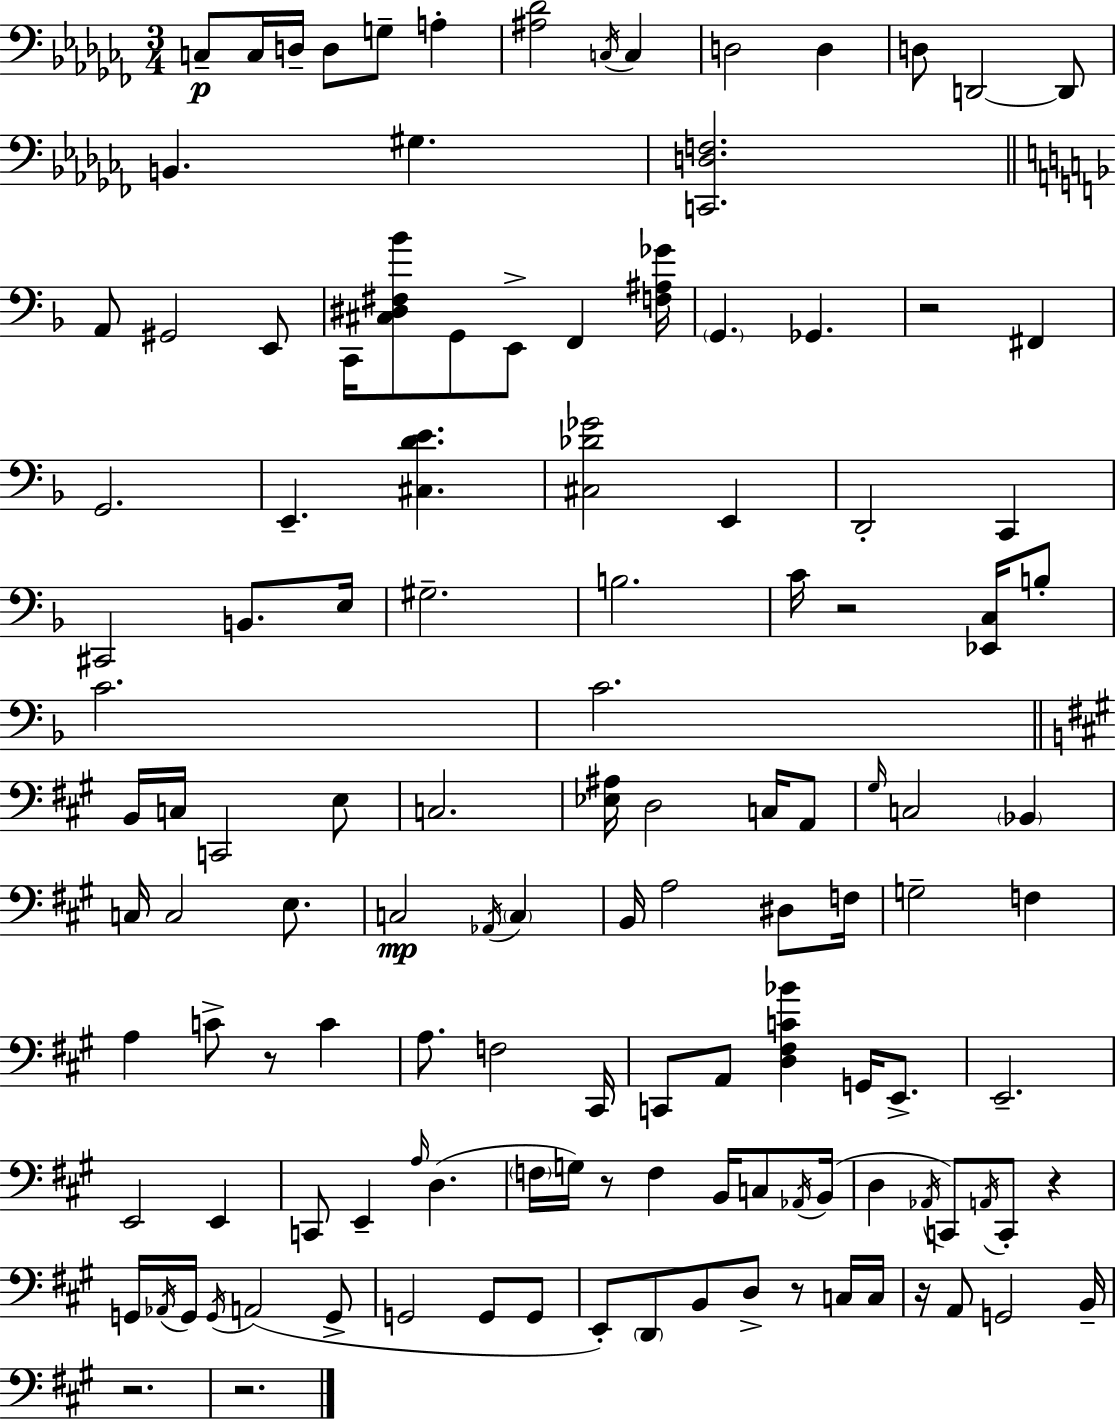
{
  \clef bass
  \numericTimeSignature
  \time 3/4
  \key aes \minor
  c8--\p c16 d16-- d8 g8-- a4-. | <ais des'>2 \acciaccatura { c16 } c4 | d2 d4 | d8 d,2~ d,8 | \break b,4. gis4. | <c, d f>2. | \bar "||" \break \key f \major a,8 gis,2 e,8 | c,16 <cis dis fis bes'>8 g,8 e,8-> f,4 <f ais ges'>16 | \parenthesize g,4. ges,4. | r2 fis,4 | \break g,2. | e,4.-- <cis d' e'>4. | <cis des' ges'>2 e,4 | d,2-. c,4 | \break cis,2 b,8. e16 | gis2.-- | b2. | c'16 r2 <ees, c>16 b8-. | \break c'2. | c'2. | \bar "||" \break \key a \major b,16 c16 c,2 e8 | c2. | <ees ais>16 d2 c16 a,8 | \grace { gis16 } c2 \parenthesize bes,4 | \break c16 c2 e8. | c2\mp \acciaccatura { aes,16 } \parenthesize c4 | b,16 a2 dis8 f16 | g2-- f4 | \break a4 c'8-> r8 c'4 | a8. f2 cis,16 | c,8 a,8 <d fis c' bes'>4 g,16 e,8.-> | e,2.-- | \break e,2 e,4 | c,8 e,4-- \grace { a16 }( d4. | \parenthesize f16 g16) r8 f4 b,16 c8 \acciaccatura { aes,16 } b,16( | d4 \acciaccatura { aes,16 }) c,8 \acciaccatura { a,16 } c,8-. r4 | \break g,16 \acciaccatura { aes,16 } g,16 \acciaccatura { g,16 } a,2( g,8-> | g,2 g,8 g,8 | e,8-.) \parenthesize d,8 b,8 d8-> r8 c16 c16 | r16 a,8 g,2 b,16-- | \break r2. | r2. | \bar "|."
}